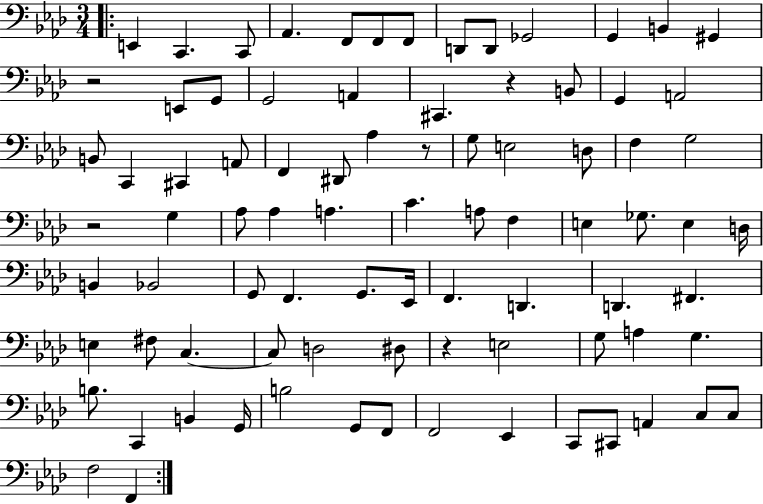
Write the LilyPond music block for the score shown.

{
  \clef bass
  \numericTimeSignature
  \time 3/4
  \key aes \major
  \repeat volta 2 { \bar ".|:" e,4 c,4. c,8 | aes,4. f,8 f,8 f,8 | d,8 d,8 ges,2 | g,4 b,4 gis,4 | \break r2 e,8 g,8 | g,2 a,4 | cis,4. r4 b,8 | g,4 a,2 | \break b,8 c,4 cis,4 a,8 | f,4 dis,8 aes4 r8 | g8 e2 d8 | f4 g2 | \break r2 g4 | aes8 aes4 a4. | c'4. a8 f4 | e4 ges8. e4 d16 | \break b,4 bes,2 | g,8 f,4. g,8. ees,16 | f,4. d,4. | d,4. fis,4. | \break e4 fis8 c4.~ | c8 d2 dis8 | r4 e2 | g8 a4 g4. | \break b8. c,4 b,4 g,16 | b2 g,8 f,8 | f,2 ees,4 | c,8 cis,8 a,4 c8 c8 | \break f2 f,4 | }
}